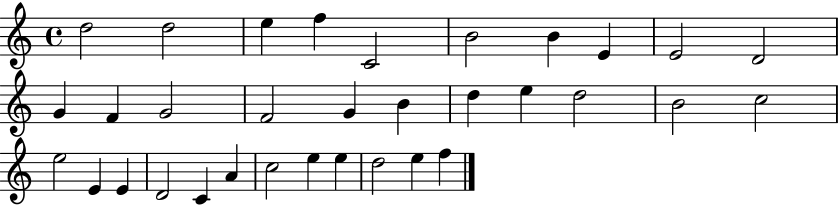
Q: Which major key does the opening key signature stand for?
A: C major